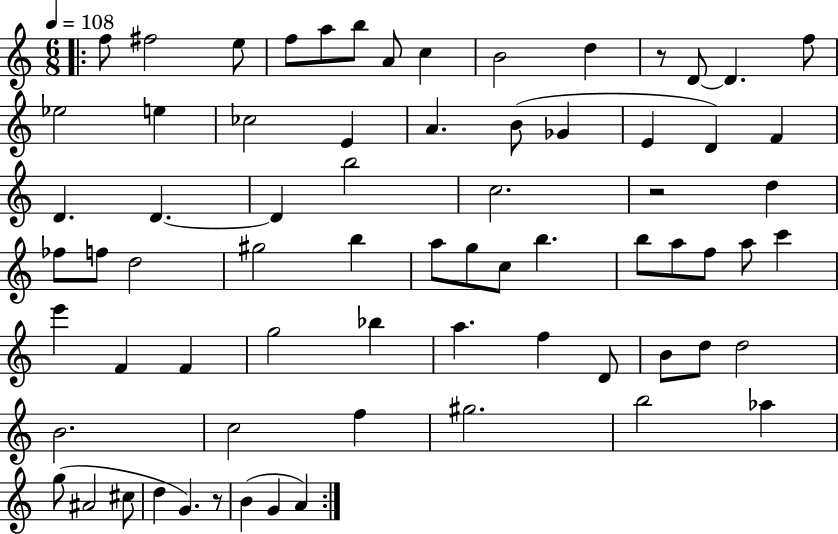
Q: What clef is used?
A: treble